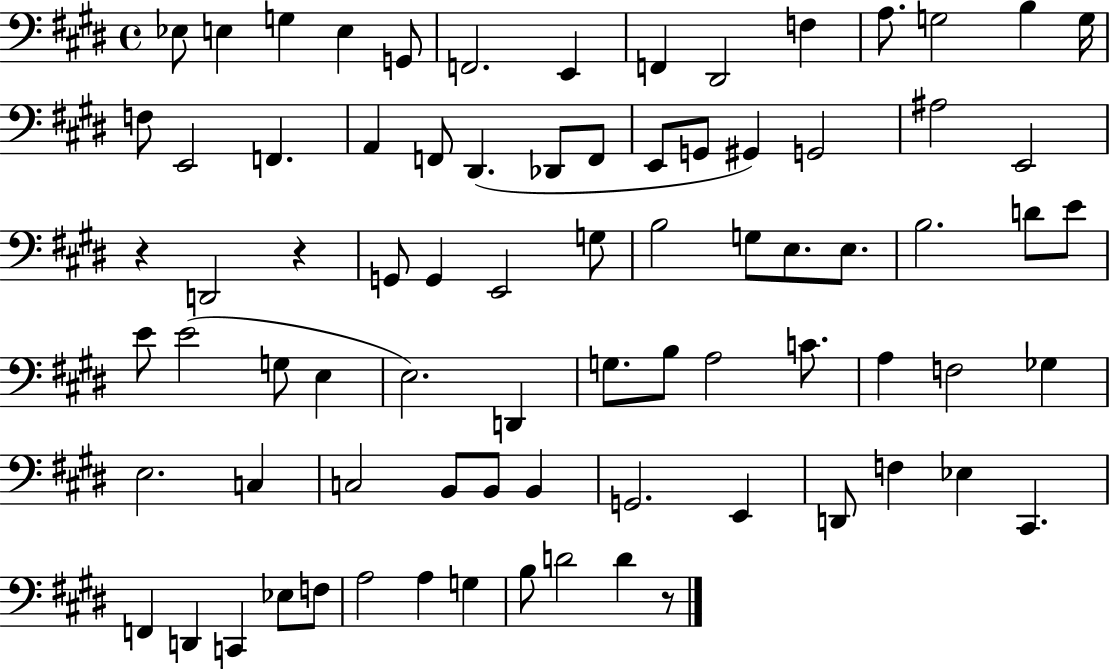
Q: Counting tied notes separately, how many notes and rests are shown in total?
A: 79